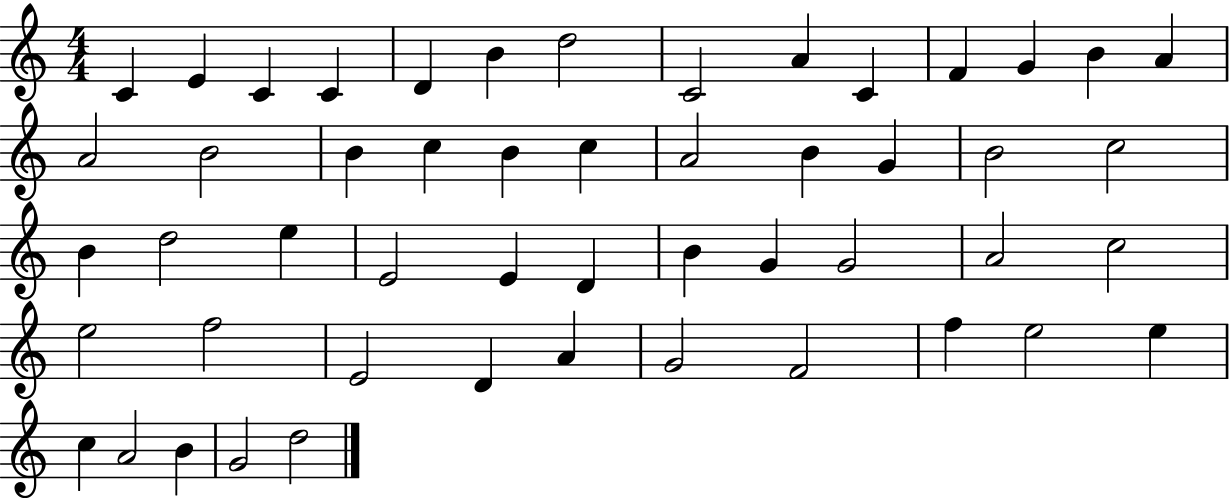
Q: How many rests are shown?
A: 0